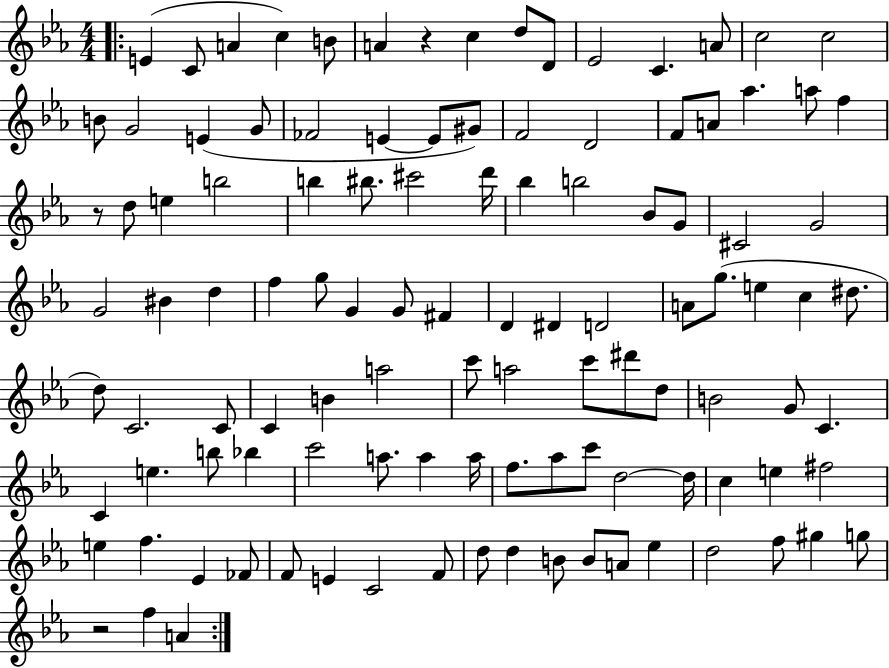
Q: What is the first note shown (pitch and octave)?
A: E4